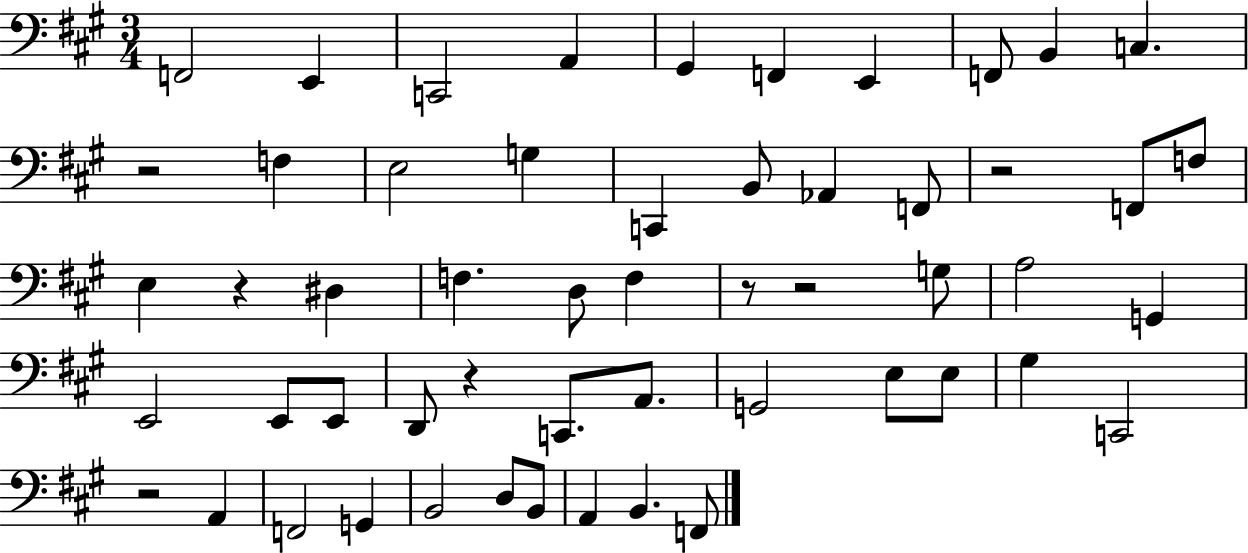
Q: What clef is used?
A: bass